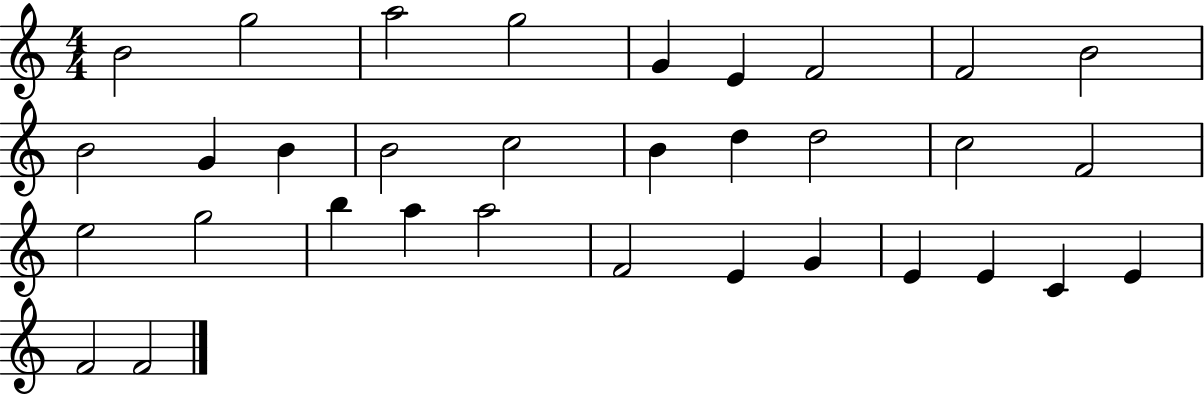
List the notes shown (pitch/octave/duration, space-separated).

B4/h G5/h A5/h G5/h G4/q E4/q F4/h F4/h B4/h B4/h G4/q B4/q B4/h C5/h B4/q D5/q D5/h C5/h F4/h E5/h G5/h B5/q A5/q A5/h F4/h E4/q G4/q E4/q E4/q C4/q E4/q F4/h F4/h